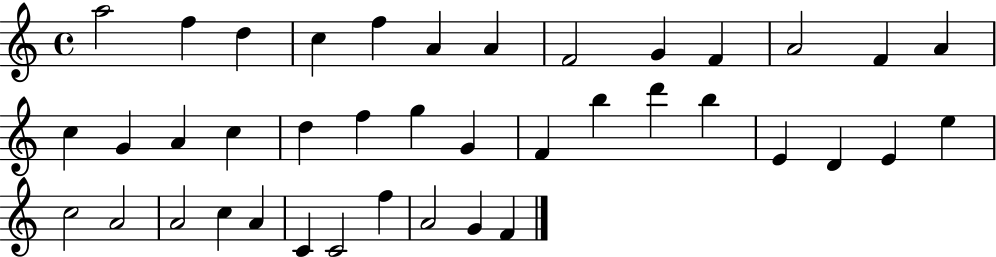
A5/h F5/q D5/q C5/q F5/q A4/q A4/q F4/h G4/q F4/q A4/h F4/q A4/q C5/q G4/q A4/q C5/q D5/q F5/q G5/q G4/q F4/q B5/q D6/q B5/q E4/q D4/q E4/q E5/q C5/h A4/h A4/h C5/q A4/q C4/q C4/h F5/q A4/h G4/q F4/q